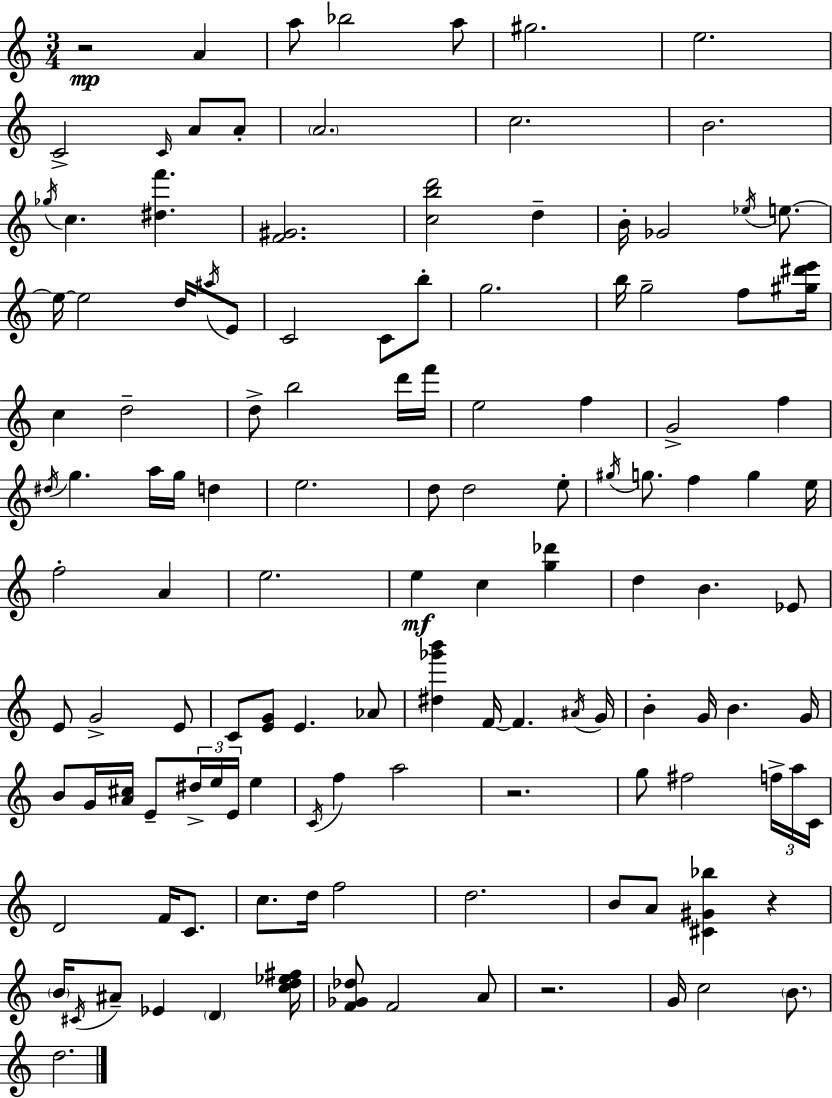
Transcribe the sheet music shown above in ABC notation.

X:1
T:
M:3/4
L:1/8
K:Am
!mp!z4 A2 | a _b4 a | ^g6 | e6 |
!accent!C4 {C/2} A .A | A6 | c6 | B6 |
{/_g/2} c3 [^df']3 | [F^G]6 | [cbd']4 !tenuto!d2 | .B/2 _G4 {/_e/2} =e3/2- |
e/2- e4 d/2 {/^a/2} E | C4 C .b | g6 | b/2 !tenuto!g4 f [^g^d'e']/2 |
c2 !tenuto!d4 | !accent!d b4 d'/2 f'/2 | e4 f2 | !accent!G4 f2 |
{/^d/2} g3 a/2 g/2 =d2 | e6 | d d4 .e | {/^g/2} =g3/2 f2 =g2 e/2 |
.f4 A2 | e6 | !mf!e2 c2 [g_d']2 | d2 B3 _E |
E !accent!G4 E | C [EG] E3 _A | [^d_g'b']2 F/2- F3 {/^A/2} =G/2 | .B2 G/2 B3 G/2 |
B G/2 [A^c]/2 !tenuto!E (3!accent!^d/2 e/2 E/2 e2 | {/C/2} f2 a4 | z6 | g ^f4 (3!accent!=f/2 a/2 C/2 |
D4 F/2 C3/2 | c3/2 d/2 f4 | d6 | B A [^C^G_b]2 z2 |
B/2 {/^C/2} !tenuto!^A _E2 D2 [=cd_e^f]/2 | [F_G_d] F4 A | z6 | G/2 c4 B3/2 |
d6 |]